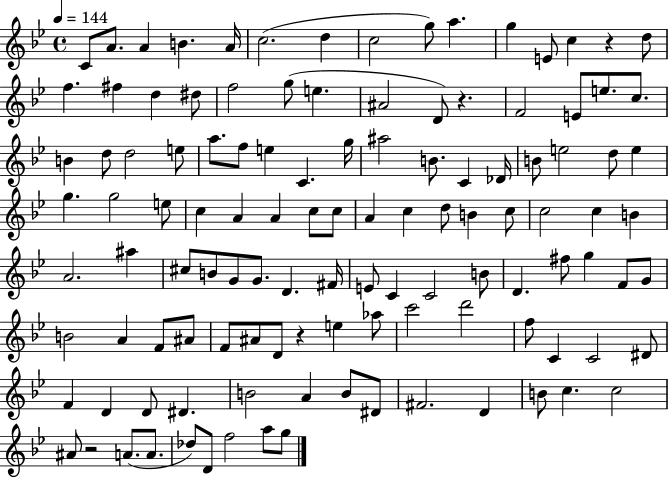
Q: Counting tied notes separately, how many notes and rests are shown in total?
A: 117